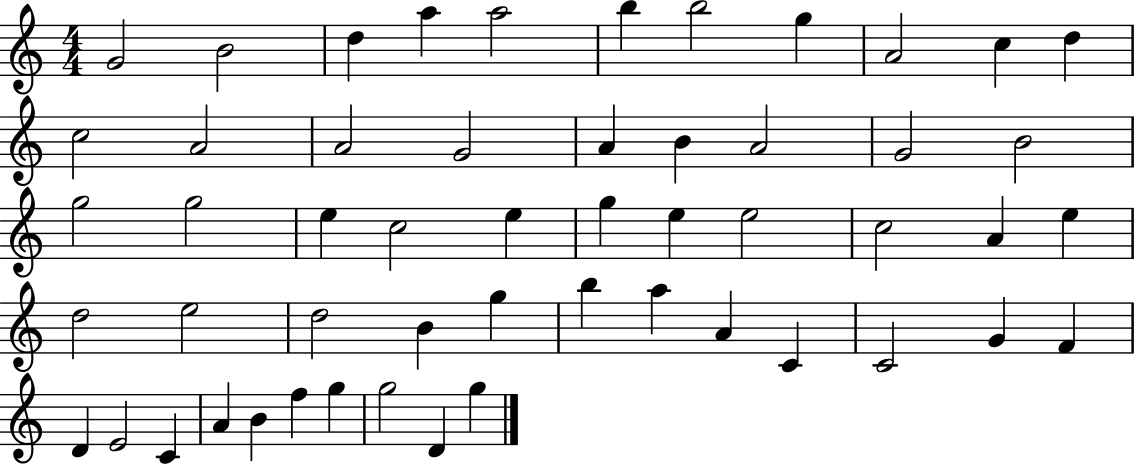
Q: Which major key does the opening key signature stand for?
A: C major